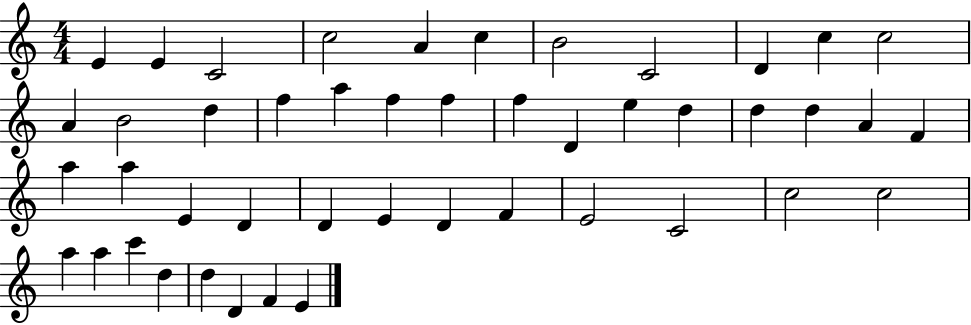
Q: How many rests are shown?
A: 0